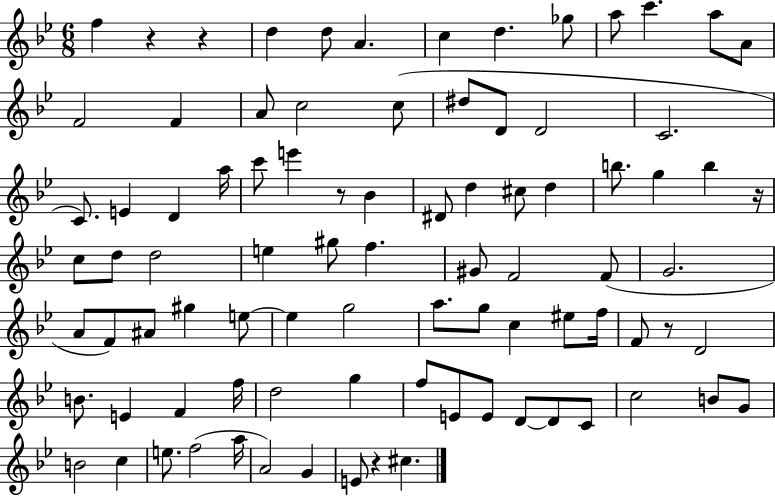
X:1
T:
M:6/8
L:1/8
K:Bb
f2 z2 z2 | d2 d A3 | c2 d3 _g | a c'3 a A |
F4 F2 | A c4 (c | ^d =D =D4 | C6 |
C3/2) =E2 D2 a/2 | c' =e'2 z B2 | ^D =d2 ^c =d2 | =b3/2 g2 =b2 z/2 |
c d d4 | =e2 ^g f3 | ^G F4 (F | G6 |
A F) ^A ^g2 =e- | =e2 g4 | a3/2 g c2 ^e f/2 | F z D4 |
=B3/2 =E2 F2 f/2 | d4 g2 | f =E =E D- D C | c4 =B G |
=B4 c2 | =e3/2 (f4 a/2 | A4) G2 | =E z2 ^c3 |]